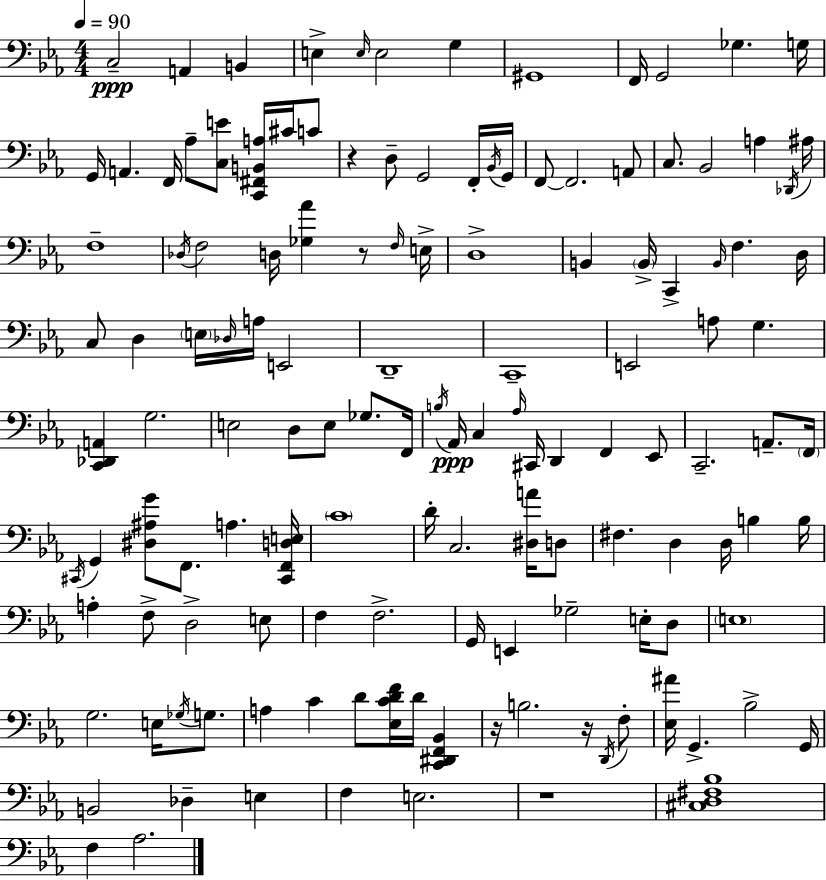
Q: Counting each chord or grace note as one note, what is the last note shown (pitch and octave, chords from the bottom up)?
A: Ab3